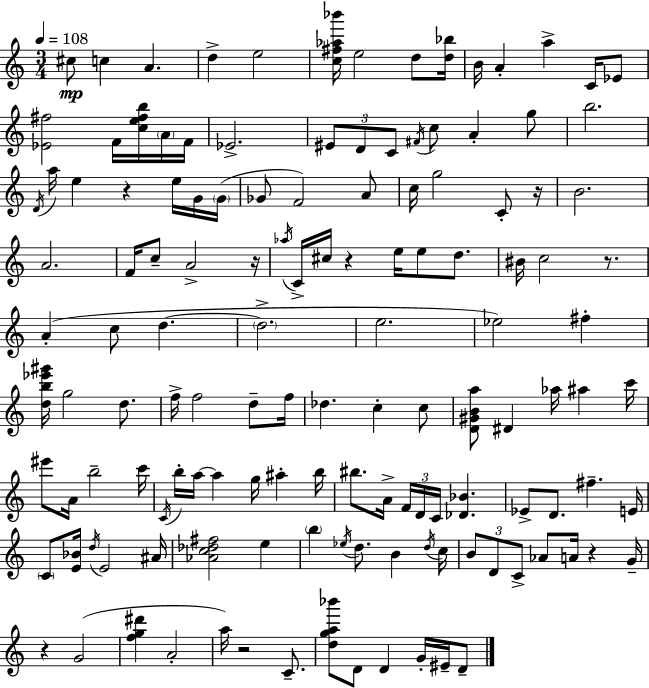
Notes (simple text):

C#5/e C5/q A4/q. D5/q E5/h [C5,F#5,Ab5,Bb6]/s E5/h D5/e [D5,Bb5]/s B4/s A4/q A5/q C4/s Eb4/e [Eb4,F#5]/h F4/s [C5,E5,F#5,B5]/s A4/s F4/s Eb4/h. 3(E#4/e D4/e C4/e) {F#4/s} C5/e A4/q G5/e B5/h. {D4/s} A5/s E5/q R/q E5/s G4/s G4/s Gb4/e F4/h A4/e C5/s G5/h C4/e R/s B4/h. A4/h. F4/s C5/e A4/h R/s {Ab5/s} C4/s C#5/s R/q E5/s E5/e D5/e. B#4/s C5/h R/e. A4/q C5/e D5/q. D5/h. E5/h. Eb5/h F#5/q [D5,B5,Eb6,G#6]/s G5/h D5/e. F5/s F5/h D5/e F5/s Db5/q. C5/q C5/e [D4,G#4,B4,A5]/e D#4/q Ab5/s A#5/q C6/s E#6/e A4/s B5/h C6/s {C4/s} B5/s A5/s A5/q G5/s A#5/q B5/s B#5/e. A4/s 3(F4/s D4/s C4/s) [Db4,Bb4]/q. Eb4/e D4/e. F#5/q. E4/s C4/e [E4,Bb4]/s {D5/s} E4/h A#4/s [Ab4,C5,Db5,F#5]/h E5/q B5/q {Eb5/s} D5/e. B4/q {D5/s} C5/s 3(B4/e D4/e C4/e) Ab4/e A4/s R/q G4/s R/q G4/h [F5,G5,D#6]/q A4/h A5/s R/h C4/e. [D5,G5,A5,Bb6]/e D4/e D4/q G4/s E#4/s D4/e